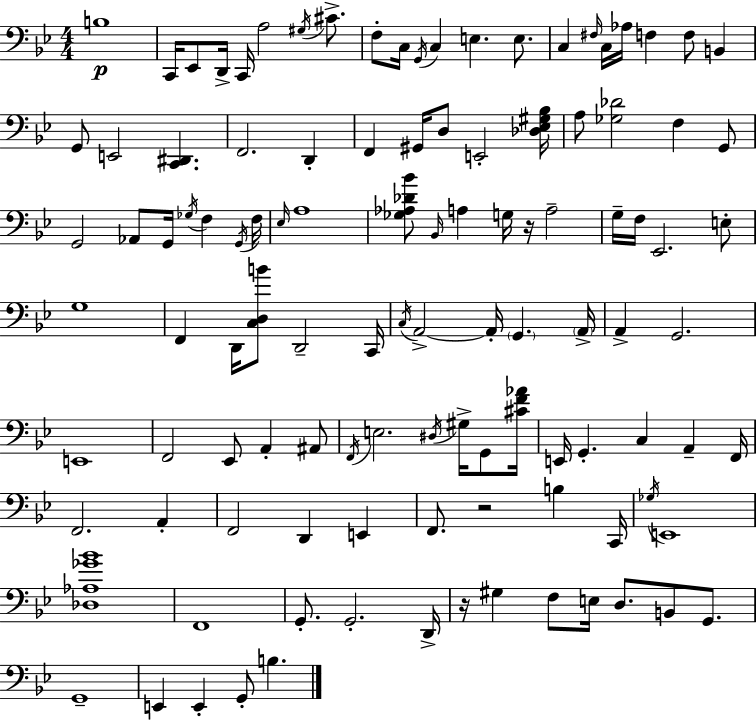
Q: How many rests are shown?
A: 3